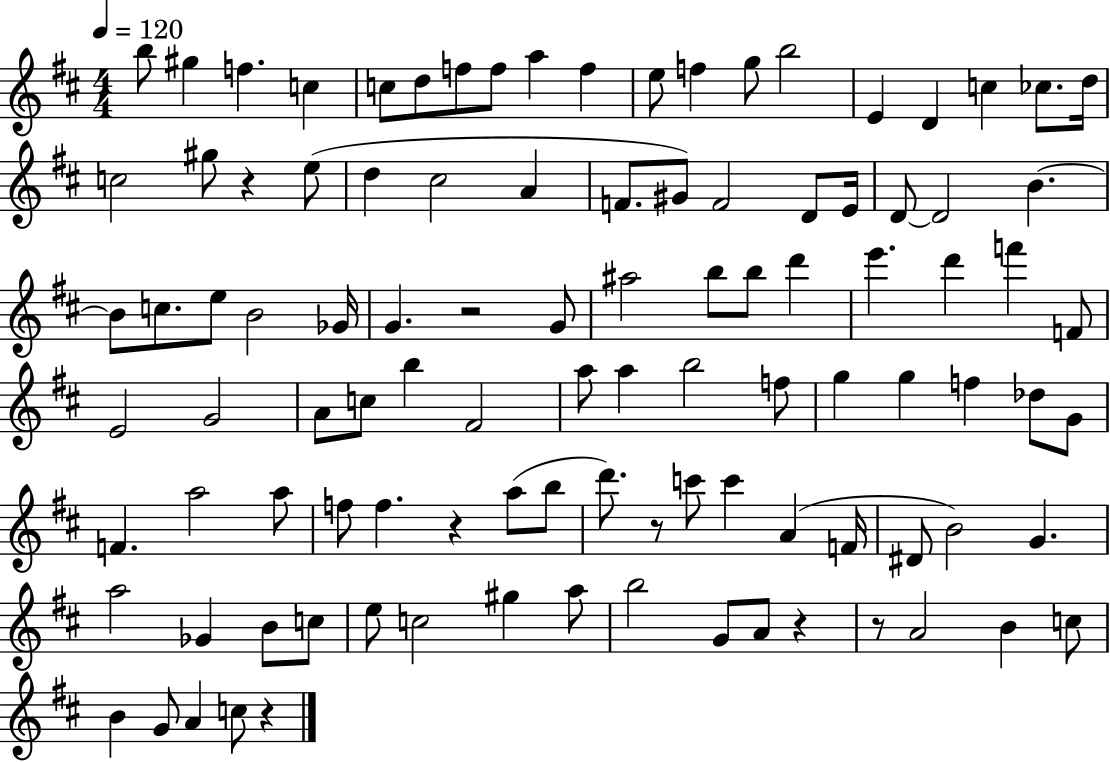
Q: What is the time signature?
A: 4/4